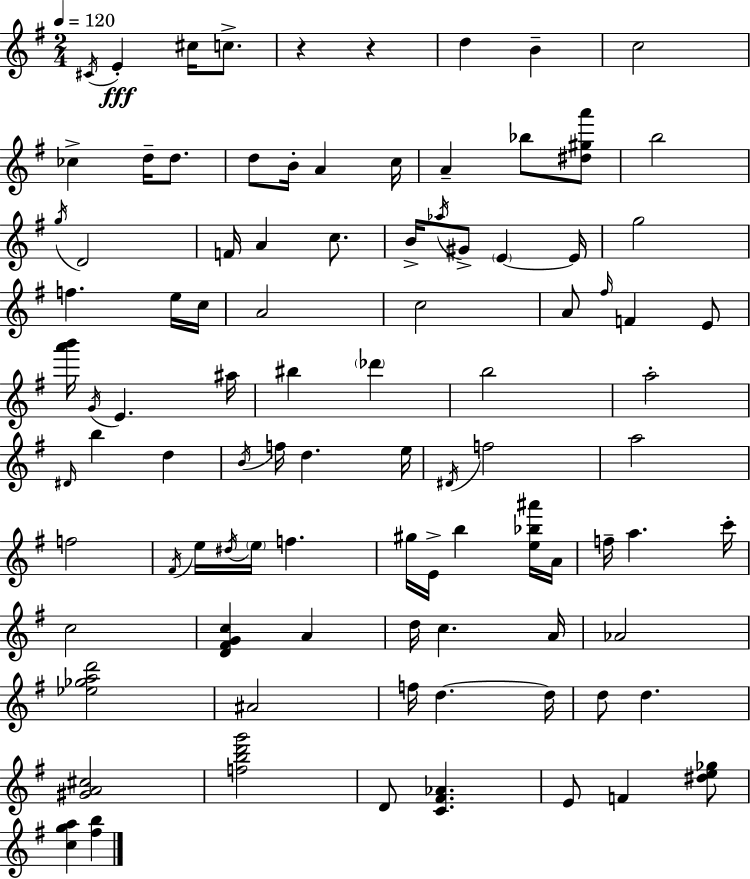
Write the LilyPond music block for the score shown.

{
  \clef treble
  \numericTimeSignature
  \time 2/4
  \key g \major
  \tempo 4 = 120
  \acciaccatura { cis'16 }\fff e'4-. cis''16 c''8.-> | r4 r4 | d''4 b'4-- | c''2 | \break ces''4-> d''16-- d''8. | d''8 b'16-. a'4 c''16 | a'4-- bes''8 <dis'' gis'' a'''>8 | b''2 | \break \acciaccatura { g''16 } d'2 | f'16 a'4 c''8. | b'16-> \acciaccatura { aes''16 } gis'8-> \parenthesize e'4~ e'16 | g''2 | \break f''4. e''16 c''16 | a'2 | c''2 | a'8 \grace { fis''16 } f'4 e'8 | \break <a''' b'''>16 \acciaccatura { g'16 } e'4. ais''16 | bis''4 \parenthesize des'''4 | b''2 | a''2-. | \break \grace { dis'16 } b''4 d''4 | \acciaccatura { b'16 } f''16 d''4. e''16 | \acciaccatura { dis'16 } f''2 | a''2 | \break f''2 | \acciaccatura { fis'16 } e''16 \acciaccatura { dis''16 } \parenthesize e''16 f''4. | gis''16 e'16-> b''4 <e'' bes'' ais'''>16 a'16 | f''16-- a''4. c'''16-. | \break c''2 | <d' fis' g' c''>4 a'4 | d''16 c''4. a'16 | aes'2 | \break <ees'' ges'' a'' d'''>2 | ais'2 | f''16 d''4.~ d''16 | d''8 d''4. | \break <gis' a' cis''>2 | <f'' b'' d''' g'''>2 | d'8 <c' fis' aes'>4. | e'8 f'4 <dis'' e'' ges''>8 | \break <c'' g'' a''>4 <fis'' b''>4 | \bar "|."
}